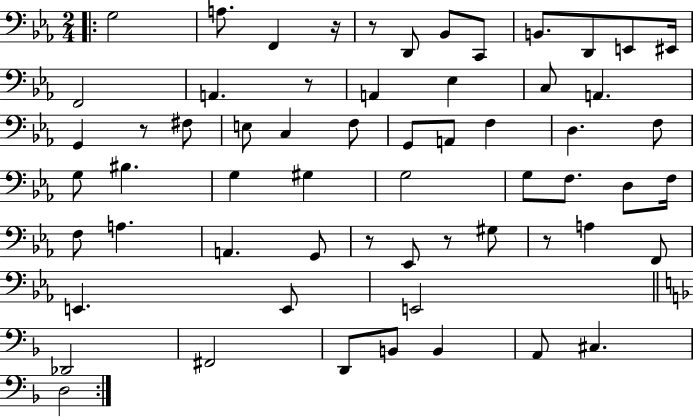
G3/h A3/e. F2/q R/s R/e D2/e Bb2/e C2/e B2/e. D2/e E2/e E#2/s F2/h A2/q. R/e A2/q Eb3/q C3/e A2/q. G2/q R/e F#3/e E3/e C3/q F3/e G2/e A2/e F3/q D3/q. F3/e G3/e B#3/q. G3/q G#3/q G3/h G3/e F3/e. D3/e F3/s F3/e A3/q. A2/q. G2/e R/e Eb2/e R/e G#3/e R/e A3/q F2/e E2/q. E2/e E2/h Db2/h F#2/h D2/e B2/e B2/q A2/e C#3/q. D3/h